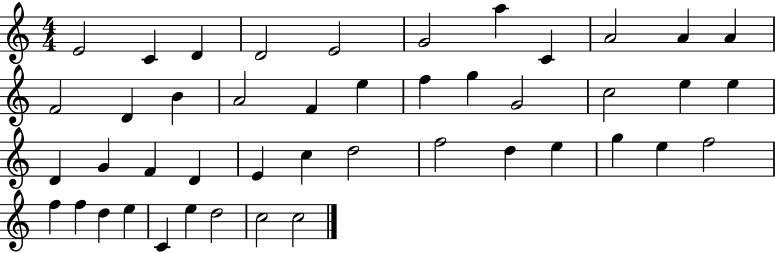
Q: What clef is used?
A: treble